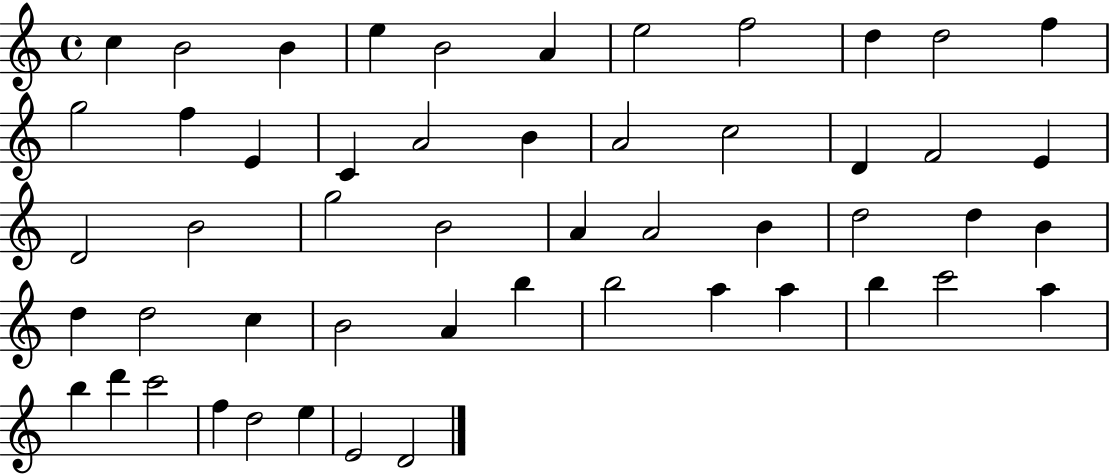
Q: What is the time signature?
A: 4/4